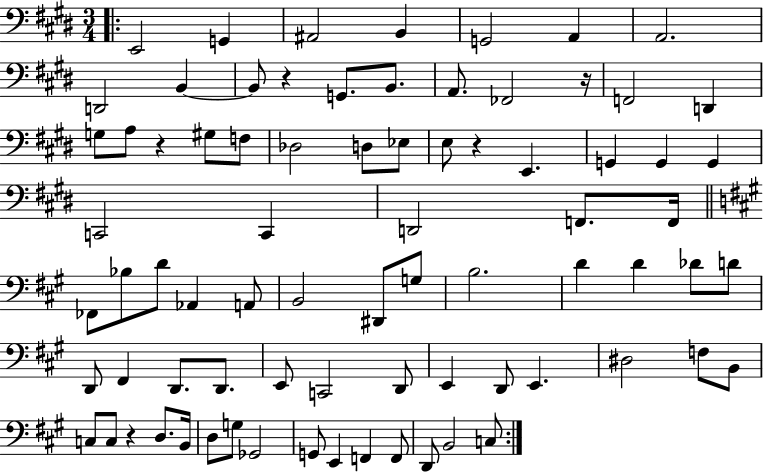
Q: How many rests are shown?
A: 5